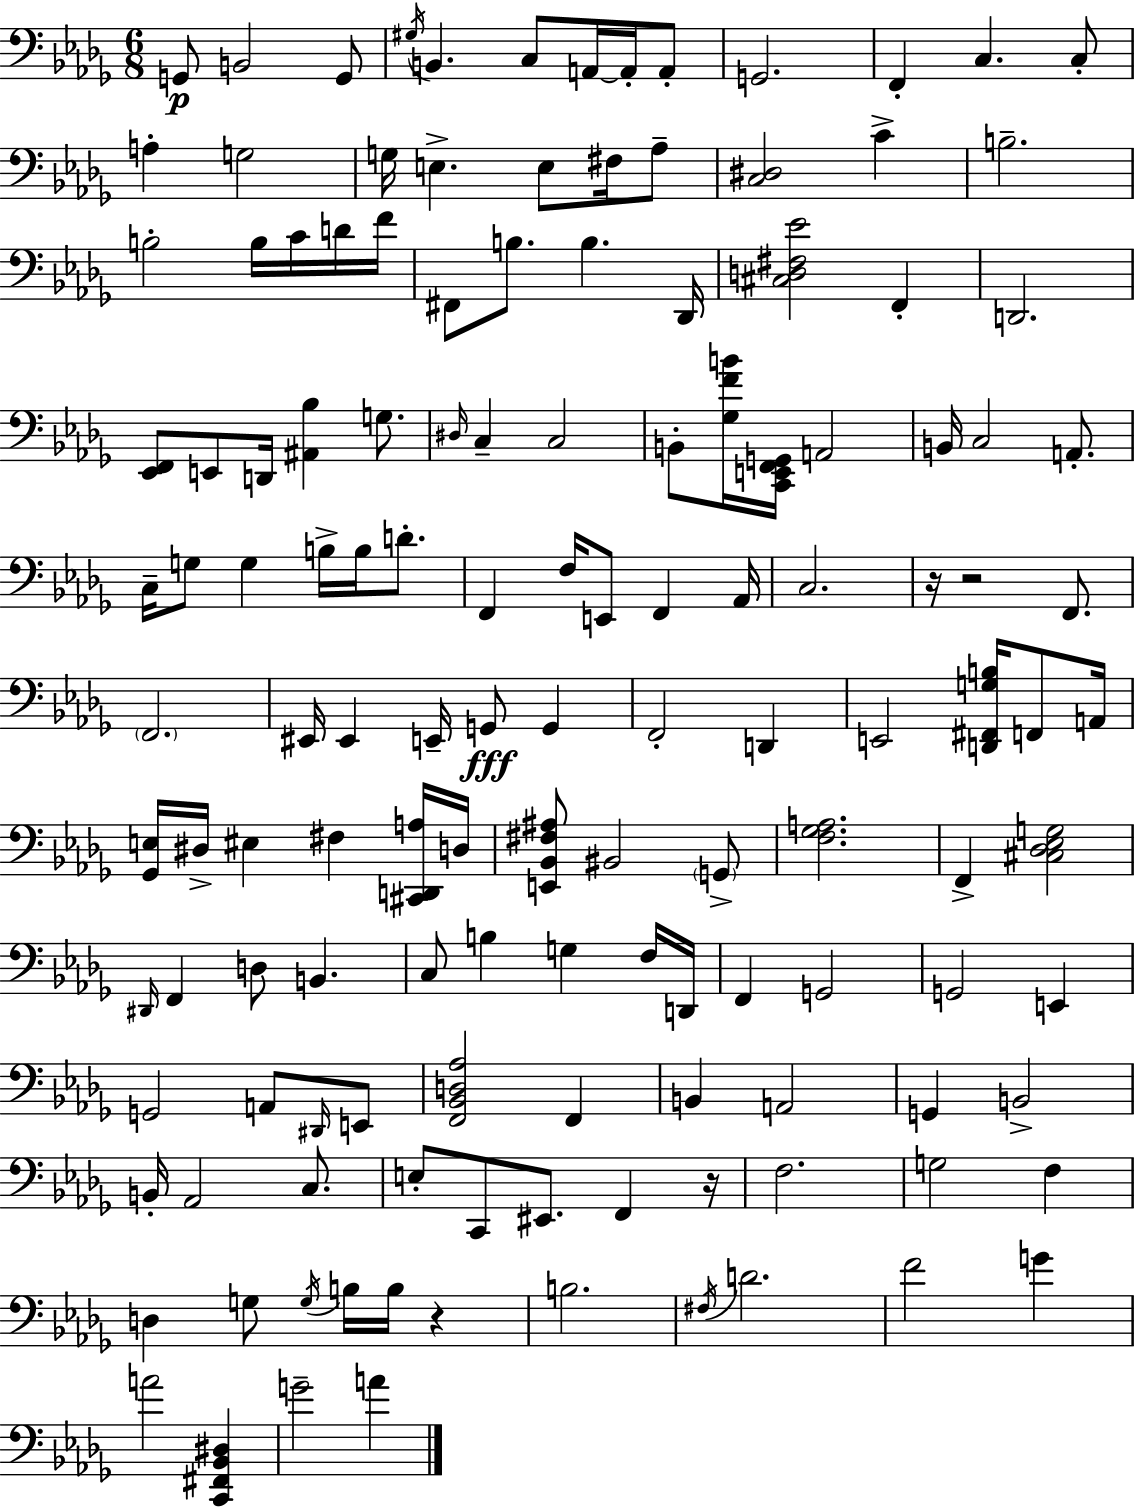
G2/e B2/h G2/e {G#3/s} B2/q. C3/e A2/s A2/s A2/e G2/h. F2/q C3/q. C3/e A3/q G3/h G3/s E3/q. E3/e F#3/s Ab3/e [C3,D#3]/h C4/q B3/h. B3/h B3/s C4/s D4/s F4/s F#2/e B3/e. B3/q. Db2/s [C#3,D3,F#3,Eb4]/h F2/q D2/h. [Eb2,F2]/e E2/e D2/s [A#2,Bb3]/q G3/e. {D#3/s} C3/q C3/h B2/e [Gb3,F4,B4]/s [C2,E2,F2,G2]/s A2/h B2/s C3/h A2/e. C3/s G3/e G3/q B3/s B3/s D4/e. F2/q F3/s E2/e F2/q Ab2/s C3/h. R/s R/h F2/e. F2/h. E#2/s E#2/q E2/s G2/e G2/q F2/h D2/q E2/h [D2,F#2,G3,B3]/s F2/e A2/s [Gb2,E3]/s D#3/s E#3/q F#3/q [C#2,D2,A3]/s D3/s [E2,Bb2,F#3,A#3]/e B#2/h G2/e [F3,Gb3,A3]/h. F2/q [C#3,Db3,Eb3,G3]/h {D#2/s} F2/q D3/e B2/q. C3/e B3/q G3/q F3/s D2/s F2/q G2/h G2/h E2/q G2/h A2/e {D#2/s} E2/e [F2,Bb2,D3,Ab3]/h F2/q B2/q A2/h G2/q B2/h B2/s Ab2/h C3/e. E3/e C2/e E#2/e. F2/q R/s F3/h. G3/h F3/q D3/q G3/e {G3/s} B3/s B3/s R/q B3/h. {F#3/s} D4/h. F4/h G4/q A4/h [C2,F#2,Bb2,D#3]/q G4/h A4/q